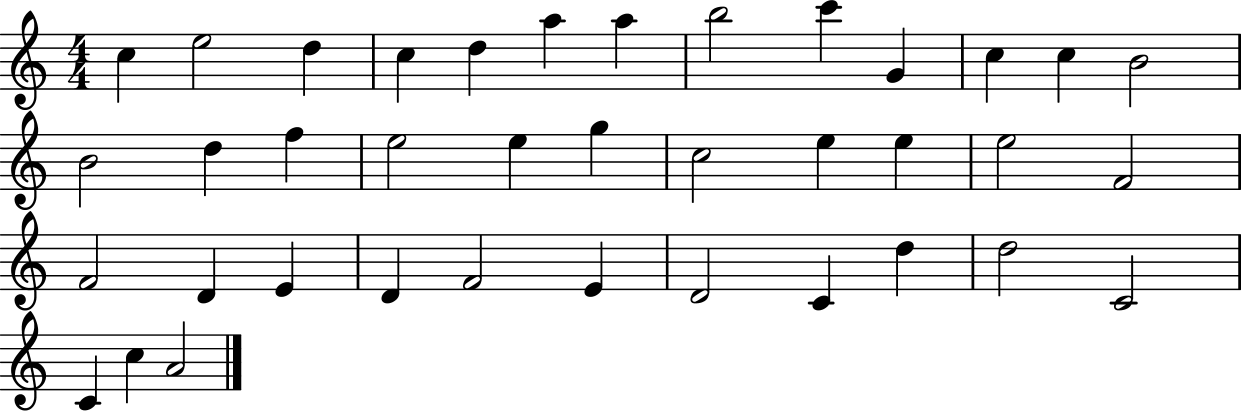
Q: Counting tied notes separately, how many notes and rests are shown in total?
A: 38